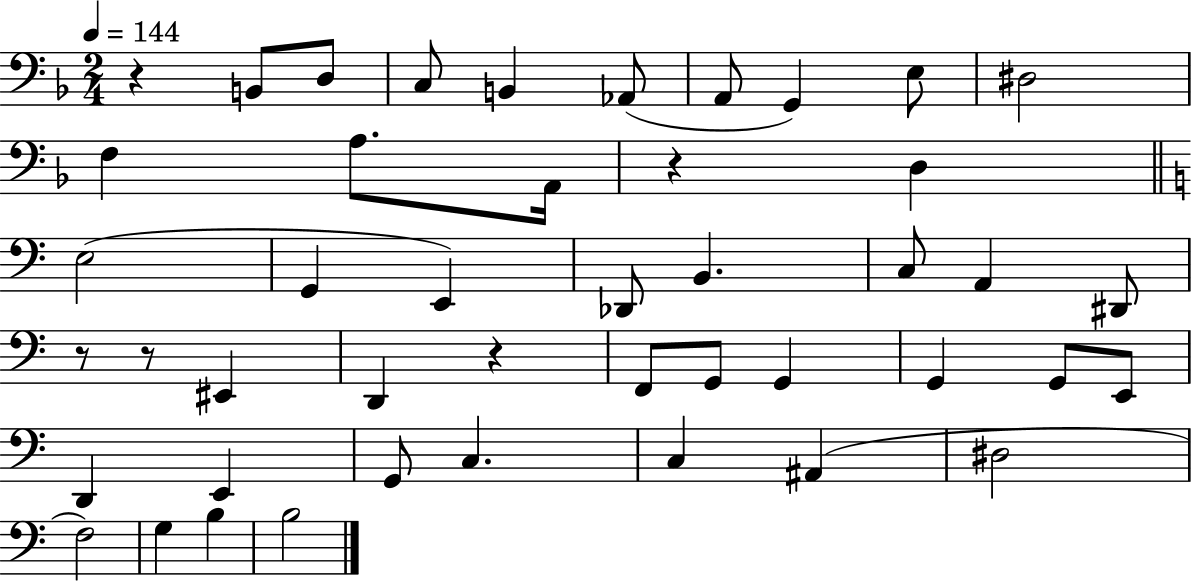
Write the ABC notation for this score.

X:1
T:
M:2/4
L:1/8
Q:1/4=144
K:F clef=bass
z2 =B,, D, | C, =B,,2 (_A,, | A,, G,,2) E, | ^D,4 |
F,2 A,3/2 A,,/2 | z2 D,2 ||
K:Am clef=bass
(E,4 | G,,2 E,,2) | _D,, B,,3 | C, A,,2 ^D,, |
z z ^E,,2 | D,,2 z2 | F,, G,, G,,2 | G,,2 G,, E,, |
D,,2 E,,2 | G,, C,3 | C,2 (^A,,2 | ^D,4 |
F,4) | G,2 B,2 | B,4 |]